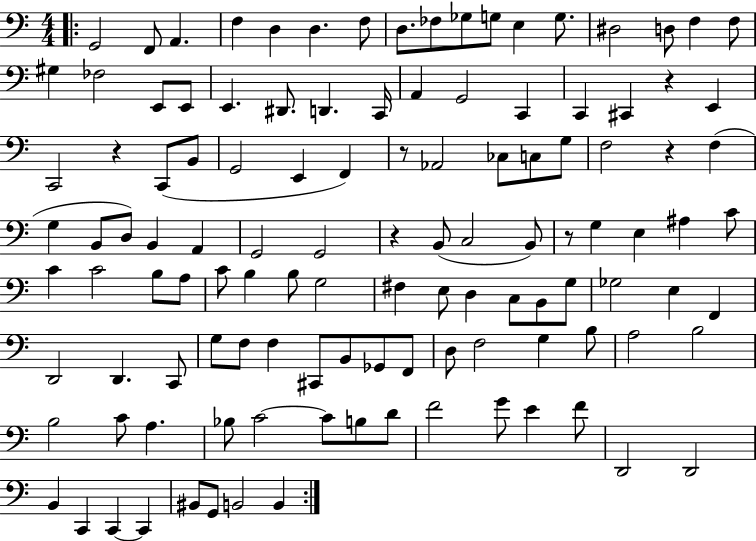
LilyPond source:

{
  \clef bass
  \numericTimeSignature
  \time 4/4
  \key c \major
  \repeat volta 2 { \bar ".|:" g,2 f,8 a,4. | f4 d4 d4. f8 | d8. fes8 ges8 g8 e4 g8. | dis2 d8 f4 f8 | \break gis4 fes2 e,8 e,8 | e,4. dis,8. d,4. c,16 | a,4 g,2 c,4 | c,4 cis,4 r4 e,4 | \break c,2 r4 c,8( b,8 | g,2 e,4 f,4) | r8 aes,2 ces8 c8 g8 | f2 r4 f4( | \break g4 b,8 d8) b,4 a,4 | g,2 g,2 | r4 b,8( c2 b,8) | r8 g4 e4 ais4 c'8 | \break c'4 c'2 b8 a8 | c'8 b4 b8 g2 | fis4 e8 d4 c8 b,8 g8 | ges2 e4 f,4 | \break d,2 d,4. c,8 | g8 f8 f4 cis,8 b,8 ges,8 f,8 | d8 f2 g4 b8 | a2 b2 | \break b2 c'8 a4. | bes8 c'2~ c'8 b8 d'8 | f'2 g'8 e'4 f'8 | d,2 d,2 | \break b,4 c,4 c,4~ c,4 | bis,8 g,8 b,2 b,4 | }
}